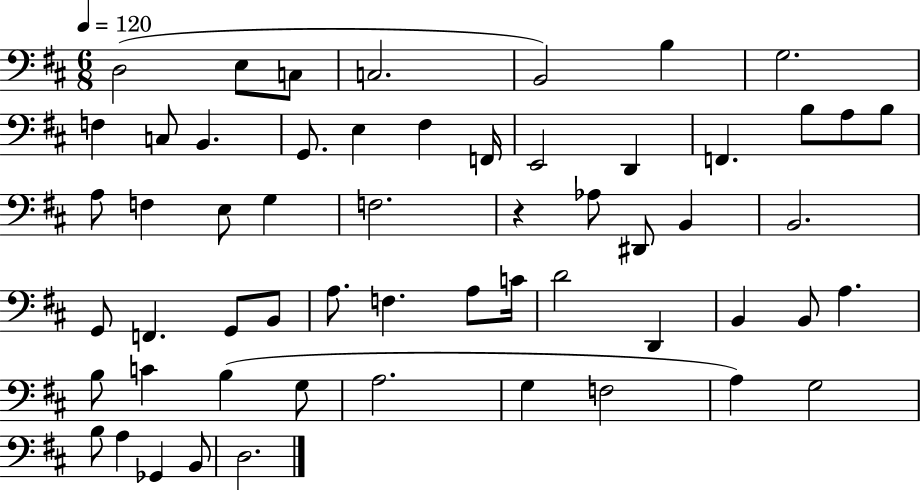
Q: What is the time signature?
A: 6/8